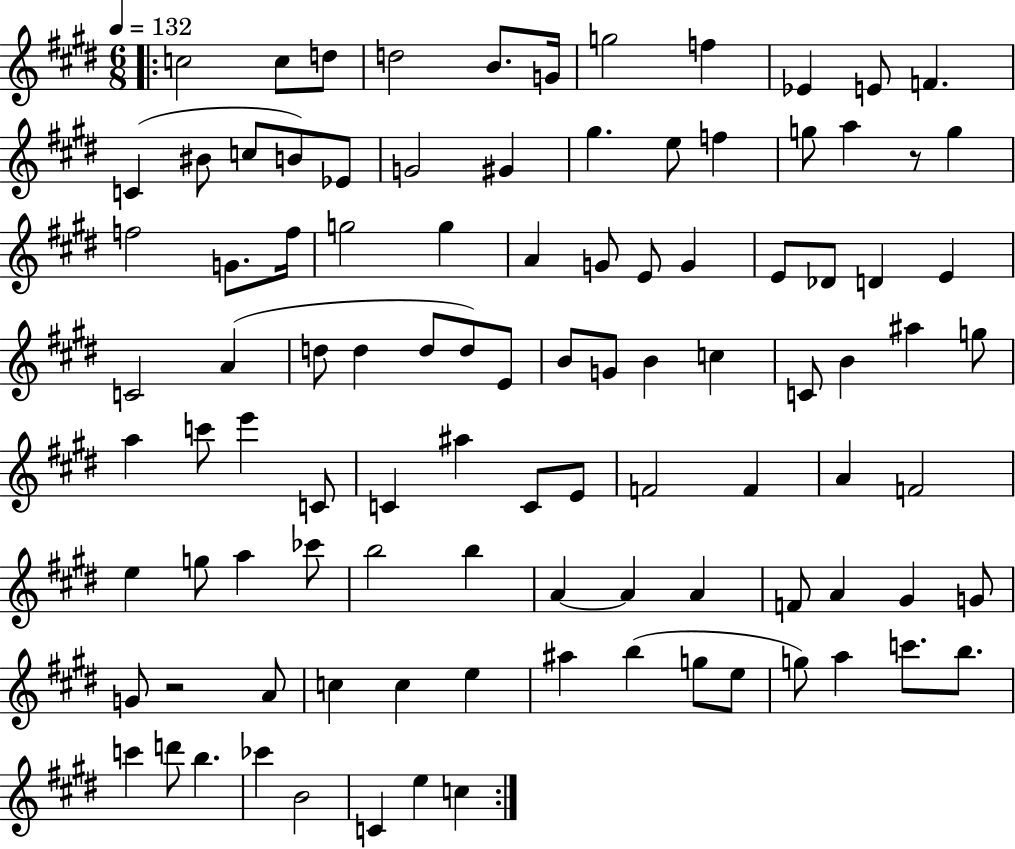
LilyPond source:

{
  \clef treble
  \numericTimeSignature
  \time 6/8
  \key e \major
  \tempo 4 = 132
  \repeat volta 2 { \bar ".|:" c''2 c''8 d''8 | d''2 b'8. g'16 | g''2 f''4 | ees'4 e'8 f'4. | \break c'4( bis'8 c''8 b'8) ees'8 | g'2 gis'4 | gis''4. e''8 f''4 | g''8 a''4 r8 g''4 | \break f''2 g'8. f''16 | g''2 g''4 | a'4 g'8 e'8 g'4 | e'8 des'8 d'4 e'4 | \break c'2 a'4( | d''8 d''4 d''8 d''8) e'8 | b'8 g'8 b'4 c''4 | c'8 b'4 ais''4 g''8 | \break a''4 c'''8 e'''4 c'8 | c'4 ais''4 c'8 e'8 | f'2 f'4 | a'4 f'2 | \break e''4 g''8 a''4 ces'''8 | b''2 b''4 | a'4~ a'4 a'4 | f'8 a'4 gis'4 g'8 | \break g'8 r2 a'8 | c''4 c''4 e''4 | ais''4 b''4( g''8 e''8 | g''8) a''4 c'''8. b''8. | \break c'''4 d'''8 b''4. | ces'''4 b'2 | c'4 e''4 c''4 | }
}